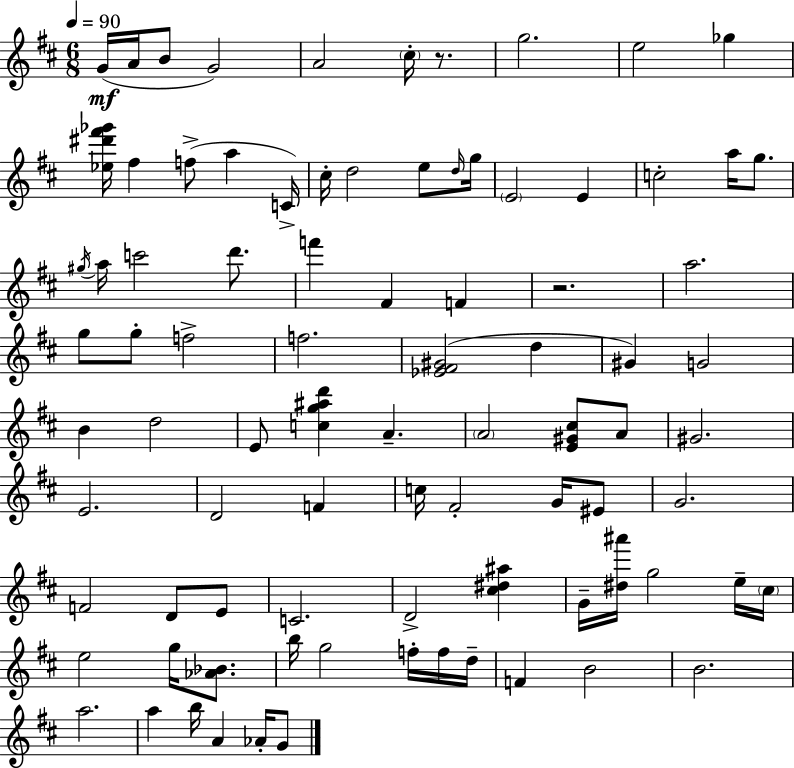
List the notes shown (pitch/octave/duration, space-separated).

G4/s A4/s B4/e G4/h A4/h C#5/s R/e. G5/h. E5/h Gb5/q [Eb5,D#6,F#6,Gb6]/s F#5/q F5/e A5/q C4/s C#5/s D5/h E5/e {D5/s} G5/s E4/h E4/q C5/h A5/s G5/e. {G#5/s} A5/s C6/h D6/e. F6/q F#4/q F4/q R/h. A5/h. G5/e G5/e F5/h F5/h. [Eb4,F#4,G#4]/h D5/q G#4/q G4/h B4/q D5/h E4/e [C5,G5,A#5,D6]/q A4/q. A4/h [E4,G#4,C#5]/e A4/e G#4/h. E4/h. D4/h F4/q C5/s F#4/h G4/s E#4/e G4/h. F4/h D4/e E4/e C4/h. D4/h [C#5,D#5,A#5]/q G4/s [D#5,A#6]/s G5/h E5/s C#5/s E5/h G5/s [Ab4,Bb4]/e. B5/s G5/h F5/s F5/s D5/s F4/q B4/h B4/h. A5/h. A5/q B5/s A4/q Ab4/s G4/e